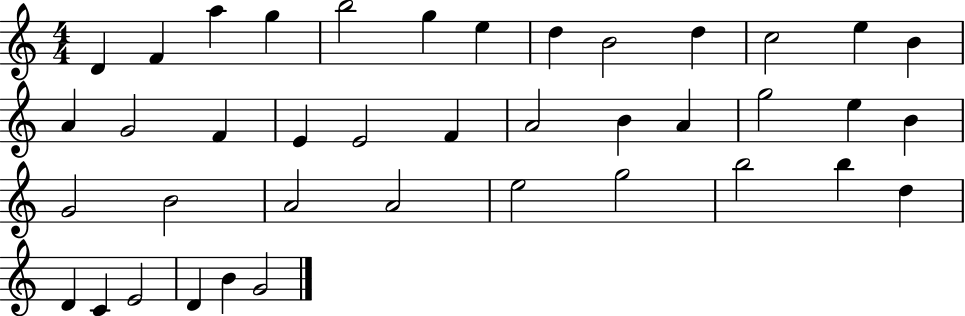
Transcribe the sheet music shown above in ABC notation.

X:1
T:
M:4/4
L:1/8
K:C
D2 F2 a2 g2 | b4 g2 e2 | d2 B4 d2 | c4 e2 B2 |
A2 G4 F2 | E2 E4 F2 | A4 B2 A2 | g4 e2 B2 |
G4 B4 | A4 A4 | e4 g4 | b4 b2 d2 |
D2 C2 E4 | D2 B2 G4 |]